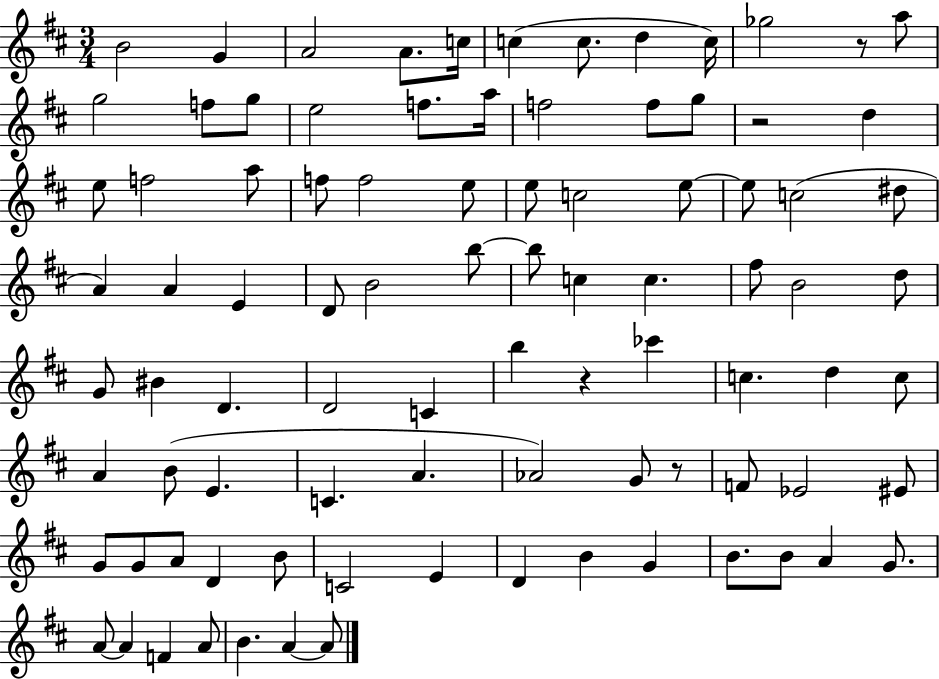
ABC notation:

X:1
T:
M:3/4
L:1/8
K:D
B4 G2 | A4 A3/2 =c/2 | (=c2 =c3/2 d2 =c/2) | _g4 z a |
g4 =f g | e4 =f3/2 a/2 | =f4 =f g | z4 d2 |
e =f4 a | =f =f4 e | e =c4 e- | e (=c4 ^d |
A2) A2 E2 | D B4 b- | b =c2 =c3 | f B4 d |
G ^B2 D3 | D4 =C2 | b2 z2 _c'2 | =c3 d2 =c |
A2 (B E3 | =C3 A3 | _A4) G z | =F _E4 ^E |
G G A D2 B | =C4 E2 | D2 B2 G2 | B3/2 B A2 G3/2 |
A- A2 =F2 A | B3 A2- A |]